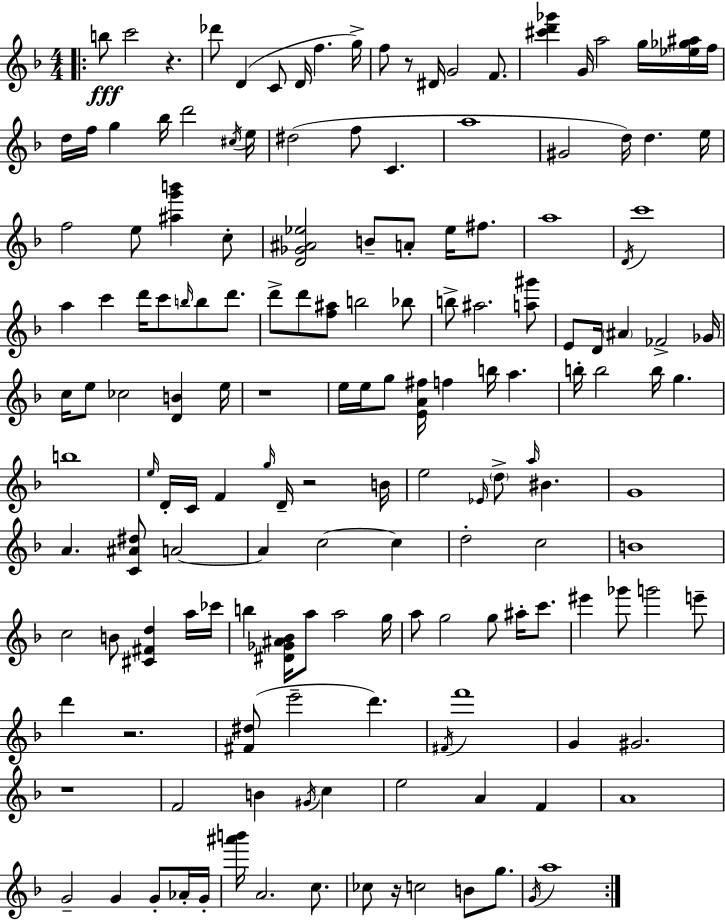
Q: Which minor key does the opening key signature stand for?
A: D minor